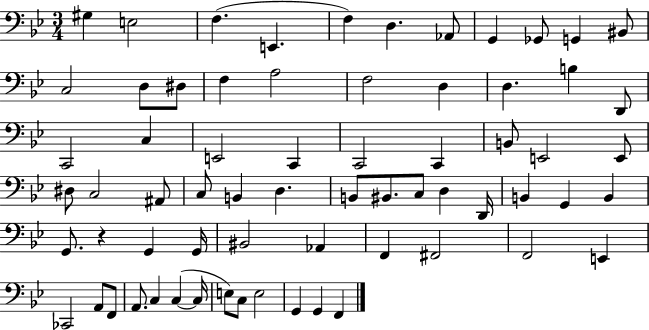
G#3/q E3/h F3/q. E2/q. F3/q D3/q. Ab2/e G2/q Gb2/e G2/q B#2/e C3/h D3/e D#3/e F3/q A3/h F3/h D3/q D3/q. B3/q D2/e C2/h C3/q E2/h C2/q C2/h C2/q B2/e E2/h E2/e D#3/e C3/h A#2/e C3/e B2/q D3/q. B2/e B#2/e. C3/e D3/q D2/s B2/q G2/q B2/q G2/e. R/q G2/q G2/s B#2/h Ab2/q F2/q F#2/h F2/h E2/q Cb2/h A2/e F2/e A2/e. C3/q C3/q C3/s E3/e C3/e E3/h G2/q G2/q F2/q